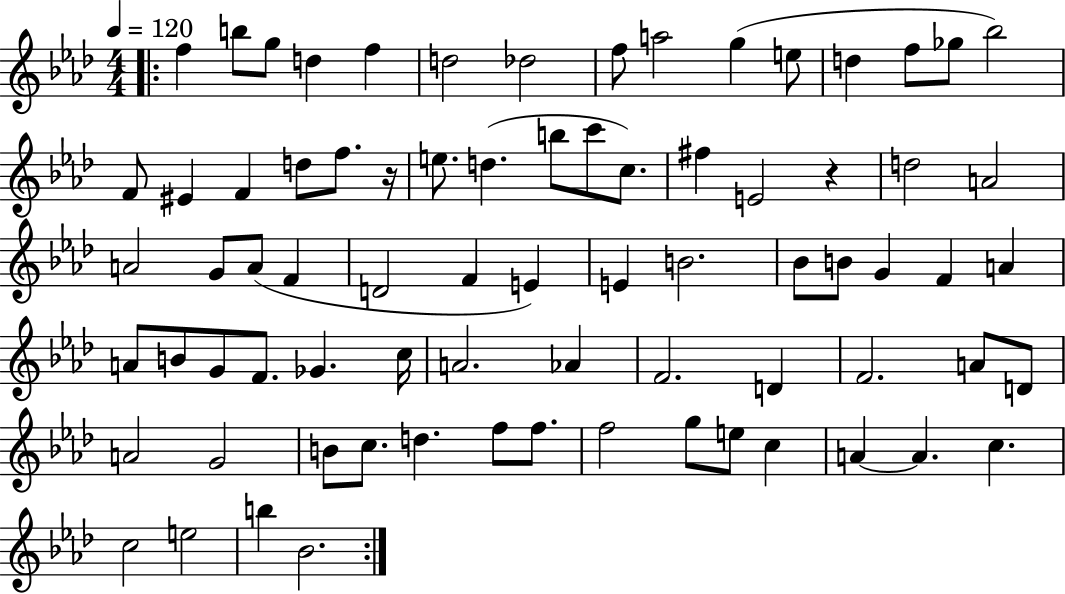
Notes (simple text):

F5/q B5/e G5/e D5/q F5/q D5/h Db5/h F5/e A5/h G5/q E5/e D5/q F5/e Gb5/e Bb5/h F4/e E#4/q F4/q D5/e F5/e. R/s E5/e. D5/q. B5/e C6/e C5/e. F#5/q E4/h R/q D5/h A4/h A4/h G4/e A4/e F4/q D4/h F4/q E4/q E4/q B4/h. Bb4/e B4/e G4/q F4/q A4/q A4/e B4/e G4/e F4/e. Gb4/q. C5/s A4/h. Ab4/q F4/h. D4/q F4/h. A4/e D4/e A4/h G4/h B4/e C5/e. D5/q. F5/e F5/e. F5/h G5/e E5/e C5/q A4/q A4/q. C5/q. C5/h E5/h B5/q Bb4/h.